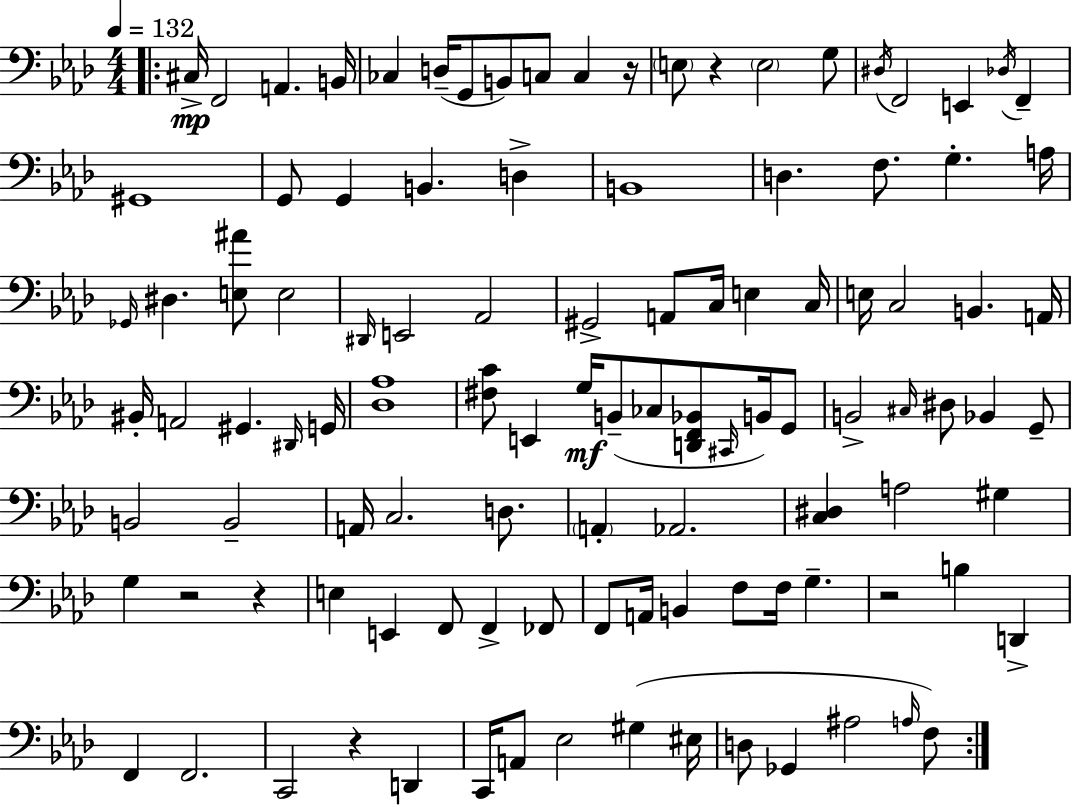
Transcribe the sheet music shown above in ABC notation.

X:1
T:
M:4/4
L:1/8
Q:1/4=132
K:Fm clef=bass
|: !mp!!accent!^C,/2 F,,4 =A,,3 =B,,/2 | _C,2 (!tenuto!=D,/2 G,, =B,,) =C, =C,2 z/2 | =E, z2 =E,4 G, | {/^D,/2} F,,4 =E,,2 {/_D,/2} !tenuto!F,,2 |
^G,,8 | G,, G,,2 =B,,3 !accent!=D,2 | =B,,8 | =D,3 F,3/2 .G,3 =A,/2 |
{_G,,/2} ^D,3 [=E,^A] =E,4 | {^D,,/2} =E,,4 A,,4 | !accent!^G,,4 =A,, C,/2 =E,2 C,/2 | =E,/2 C,4 =B,,3 =A,,/2 |
.^B,,/2 =A,,4 ^G,,3 {^D,,/2} =G,,/2 | [D,A,]8 | [^F,C] =E,,2 !mf!G,/2 (!tenuto!=B,, _C, [=D,,=F,,_B,,] {^C,,/2} =B,,/2) G,, | !accent!=B,,4 {^C,/2} ^D, _B,,2 !tenuto!G,, |
=B,,4 !tenuto!=B,,4 | =A,,/2 C,6 =D,3/2 | .=A,,2 _A,,6 | [C,^D,]2 =A,4 ^G,2 |
G,2 z4 z2 | =E,2 =E,,2 F,, !accent!F,,2 _F,, | F,, =A,,/2 =B,,2 F, F,/2 !tenuto!G,3 | z4 =B,2 !accent!=D,,2 |
F,,2 F,,6 | C,,4 z2 =D,,2 | C,,/2 =A,, E,4 (^G,2 ^E,/2 | =D, _G,,2 ^A,4 {=A,/2} F,) :|